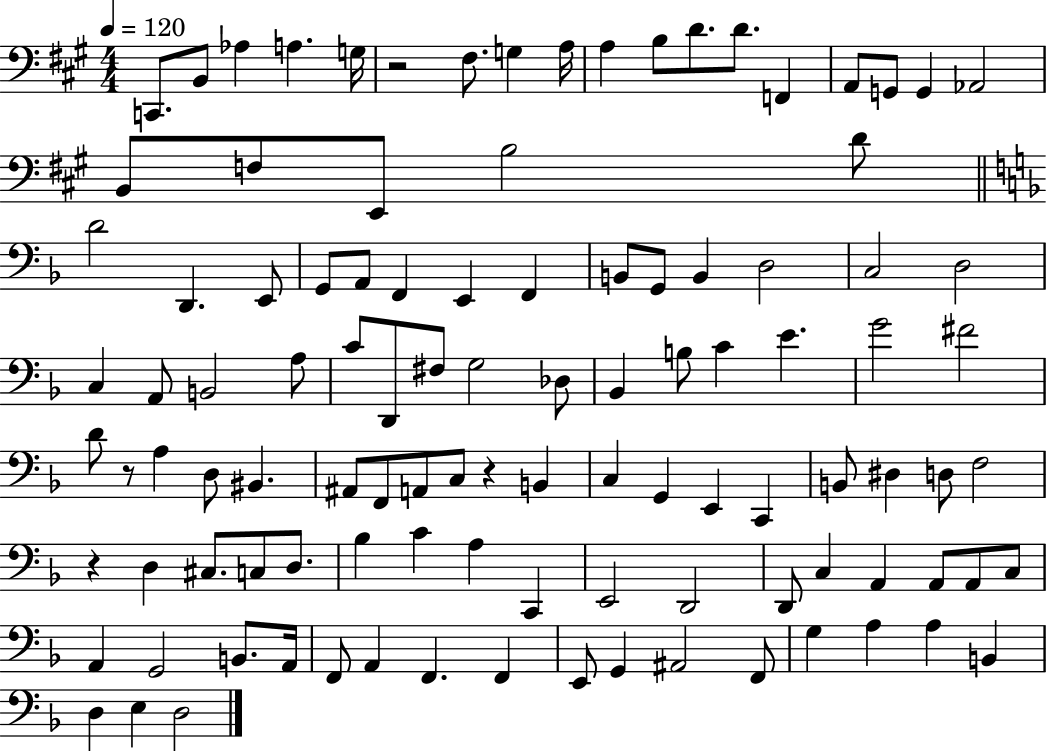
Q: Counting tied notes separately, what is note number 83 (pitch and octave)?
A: A2